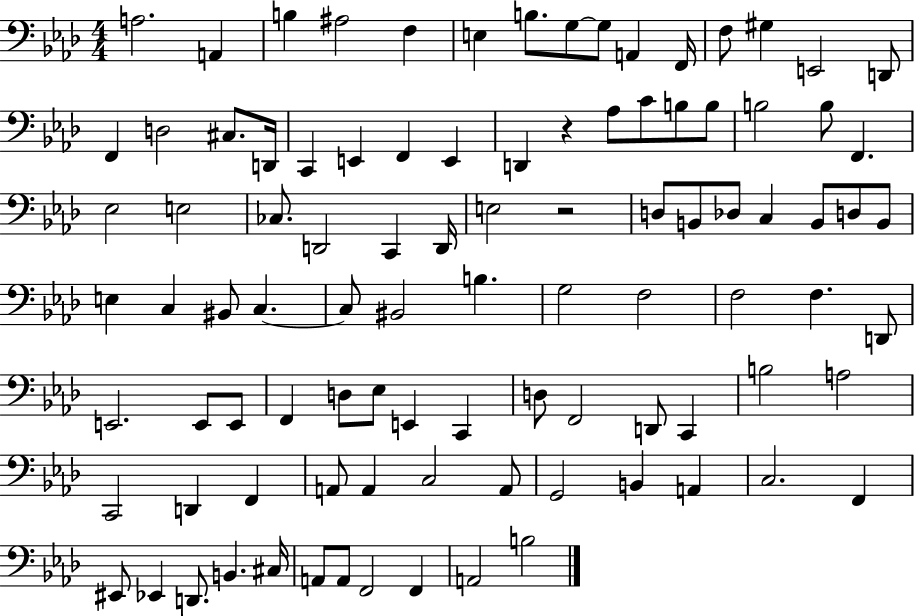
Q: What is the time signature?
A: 4/4